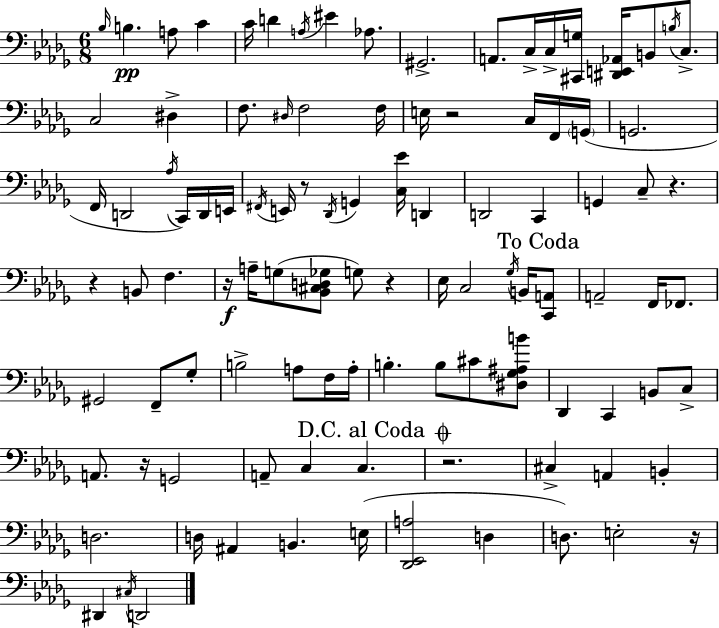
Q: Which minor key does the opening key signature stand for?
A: Bb minor